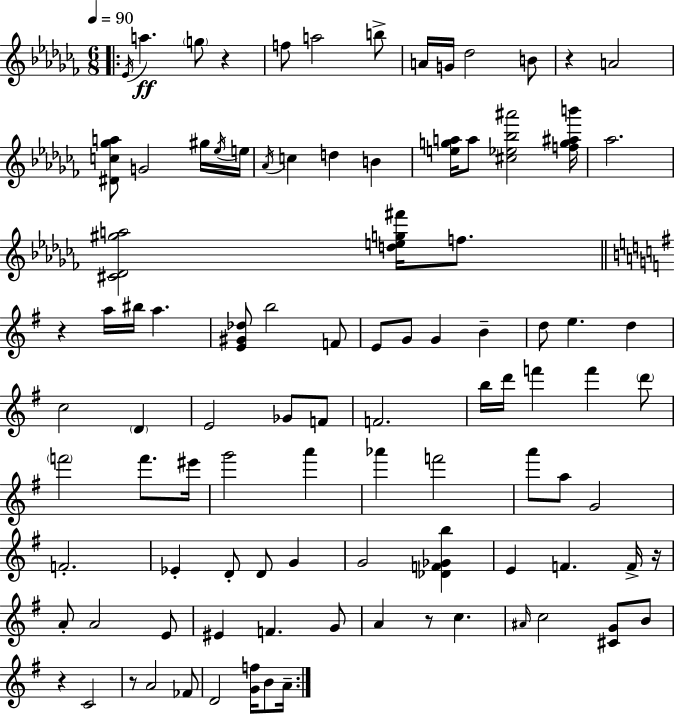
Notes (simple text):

{Eb4/s} A5/q. G5/e R/q F5/e A5/h B5/e A4/s G4/s Db5/h B4/e R/q A4/h [D#4,C5,Gb5,A5]/e G4/h G#5/s {Eb5/s} E5/s {Ab4/s} C5/q D5/q B4/q [E5,G5,A5]/s A5/e [C#5,Eb5,Bb5,A#6]/h [F5,G5,A#5,B6]/s Ab5/h. [C#4,Db4,G#5,A5]/h [D5,E5,G5,F#6]/s F5/e. R/q A5/s B#5/s A5/q. [E4,G#4,Db5]/e B5/h F4/e E4/e G4/e G4/q B4/q D5/e E5/q. D5/q C5/h D4/q E4/h Gb4/e F4/e F4/h. B5/s D6/s F6/q F6/q D6/e F6/h F6/e. E#6/s G6/h A6/q Ab6/q F6/h A6/e A5/e G4/h F4/h. Eb4/q D4/e D4/e G4/q G4/h [Db4,F4,Gb4,B5]/q E4/q F4/q. F4/s R/s A4/e A4/h E4/e E#4/q F4/q. G4/e A4/q R/e C5/q. {A#4/s} C5/h [C#4,G4]/e B4/e R/q C4/h R/e A4/h Fb4/e D4/h [G4,F5]/s B4/e A4/s